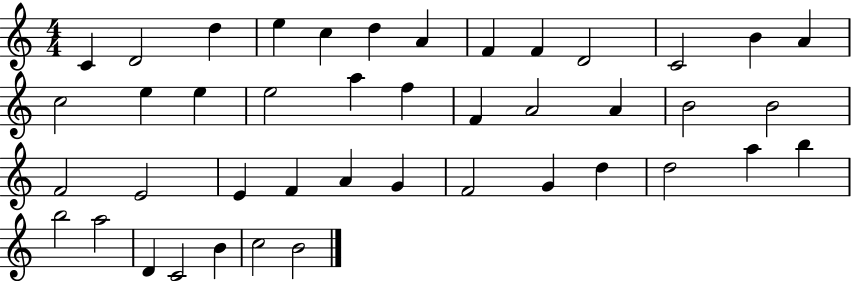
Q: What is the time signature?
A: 4/4